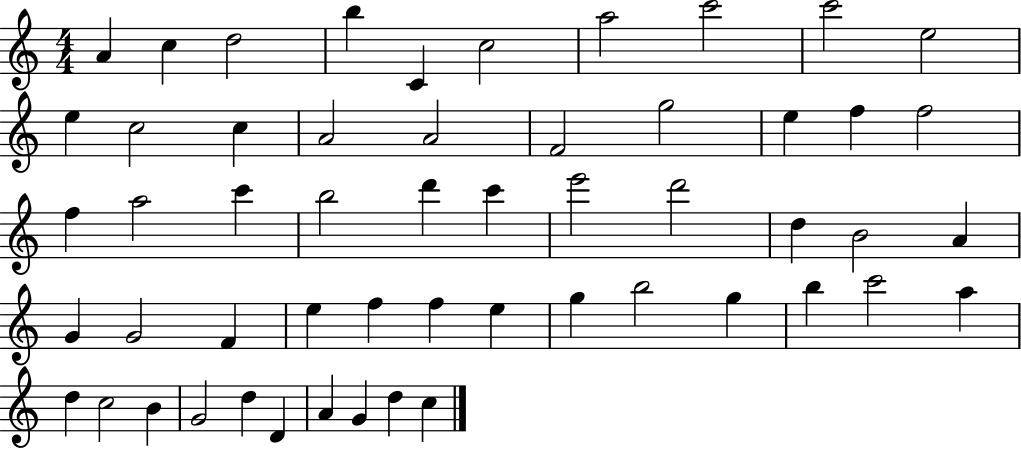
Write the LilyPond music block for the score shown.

{
  \clef treble
  \numericTimeSignature
  \time 4/4
  \key c \major
  a'4 c''4 d''2 | b''4 c'4 c''2 | a''2 c'''2 | c'''2 e''2 | \break e''4 c''2 c''4 | a'2 a'2 | f'2 g''2 | e''4 f''4 f''2 | \break f''4 a''2 c'''4 | b''2 d'''4 c'''4 | e'''2 d'''2 | d''4 b'2 a'4 | \break g'4 g'2 f'4 | e''4 f''4 f''4 e''4 | g''4 b''2 g''4 | b''4 c'''2 a''4 | \break d''4 c''2 b'4 | g'2 d''4 d'4 | a'4 g'4 d''4 c''4 | \bar "|."
}